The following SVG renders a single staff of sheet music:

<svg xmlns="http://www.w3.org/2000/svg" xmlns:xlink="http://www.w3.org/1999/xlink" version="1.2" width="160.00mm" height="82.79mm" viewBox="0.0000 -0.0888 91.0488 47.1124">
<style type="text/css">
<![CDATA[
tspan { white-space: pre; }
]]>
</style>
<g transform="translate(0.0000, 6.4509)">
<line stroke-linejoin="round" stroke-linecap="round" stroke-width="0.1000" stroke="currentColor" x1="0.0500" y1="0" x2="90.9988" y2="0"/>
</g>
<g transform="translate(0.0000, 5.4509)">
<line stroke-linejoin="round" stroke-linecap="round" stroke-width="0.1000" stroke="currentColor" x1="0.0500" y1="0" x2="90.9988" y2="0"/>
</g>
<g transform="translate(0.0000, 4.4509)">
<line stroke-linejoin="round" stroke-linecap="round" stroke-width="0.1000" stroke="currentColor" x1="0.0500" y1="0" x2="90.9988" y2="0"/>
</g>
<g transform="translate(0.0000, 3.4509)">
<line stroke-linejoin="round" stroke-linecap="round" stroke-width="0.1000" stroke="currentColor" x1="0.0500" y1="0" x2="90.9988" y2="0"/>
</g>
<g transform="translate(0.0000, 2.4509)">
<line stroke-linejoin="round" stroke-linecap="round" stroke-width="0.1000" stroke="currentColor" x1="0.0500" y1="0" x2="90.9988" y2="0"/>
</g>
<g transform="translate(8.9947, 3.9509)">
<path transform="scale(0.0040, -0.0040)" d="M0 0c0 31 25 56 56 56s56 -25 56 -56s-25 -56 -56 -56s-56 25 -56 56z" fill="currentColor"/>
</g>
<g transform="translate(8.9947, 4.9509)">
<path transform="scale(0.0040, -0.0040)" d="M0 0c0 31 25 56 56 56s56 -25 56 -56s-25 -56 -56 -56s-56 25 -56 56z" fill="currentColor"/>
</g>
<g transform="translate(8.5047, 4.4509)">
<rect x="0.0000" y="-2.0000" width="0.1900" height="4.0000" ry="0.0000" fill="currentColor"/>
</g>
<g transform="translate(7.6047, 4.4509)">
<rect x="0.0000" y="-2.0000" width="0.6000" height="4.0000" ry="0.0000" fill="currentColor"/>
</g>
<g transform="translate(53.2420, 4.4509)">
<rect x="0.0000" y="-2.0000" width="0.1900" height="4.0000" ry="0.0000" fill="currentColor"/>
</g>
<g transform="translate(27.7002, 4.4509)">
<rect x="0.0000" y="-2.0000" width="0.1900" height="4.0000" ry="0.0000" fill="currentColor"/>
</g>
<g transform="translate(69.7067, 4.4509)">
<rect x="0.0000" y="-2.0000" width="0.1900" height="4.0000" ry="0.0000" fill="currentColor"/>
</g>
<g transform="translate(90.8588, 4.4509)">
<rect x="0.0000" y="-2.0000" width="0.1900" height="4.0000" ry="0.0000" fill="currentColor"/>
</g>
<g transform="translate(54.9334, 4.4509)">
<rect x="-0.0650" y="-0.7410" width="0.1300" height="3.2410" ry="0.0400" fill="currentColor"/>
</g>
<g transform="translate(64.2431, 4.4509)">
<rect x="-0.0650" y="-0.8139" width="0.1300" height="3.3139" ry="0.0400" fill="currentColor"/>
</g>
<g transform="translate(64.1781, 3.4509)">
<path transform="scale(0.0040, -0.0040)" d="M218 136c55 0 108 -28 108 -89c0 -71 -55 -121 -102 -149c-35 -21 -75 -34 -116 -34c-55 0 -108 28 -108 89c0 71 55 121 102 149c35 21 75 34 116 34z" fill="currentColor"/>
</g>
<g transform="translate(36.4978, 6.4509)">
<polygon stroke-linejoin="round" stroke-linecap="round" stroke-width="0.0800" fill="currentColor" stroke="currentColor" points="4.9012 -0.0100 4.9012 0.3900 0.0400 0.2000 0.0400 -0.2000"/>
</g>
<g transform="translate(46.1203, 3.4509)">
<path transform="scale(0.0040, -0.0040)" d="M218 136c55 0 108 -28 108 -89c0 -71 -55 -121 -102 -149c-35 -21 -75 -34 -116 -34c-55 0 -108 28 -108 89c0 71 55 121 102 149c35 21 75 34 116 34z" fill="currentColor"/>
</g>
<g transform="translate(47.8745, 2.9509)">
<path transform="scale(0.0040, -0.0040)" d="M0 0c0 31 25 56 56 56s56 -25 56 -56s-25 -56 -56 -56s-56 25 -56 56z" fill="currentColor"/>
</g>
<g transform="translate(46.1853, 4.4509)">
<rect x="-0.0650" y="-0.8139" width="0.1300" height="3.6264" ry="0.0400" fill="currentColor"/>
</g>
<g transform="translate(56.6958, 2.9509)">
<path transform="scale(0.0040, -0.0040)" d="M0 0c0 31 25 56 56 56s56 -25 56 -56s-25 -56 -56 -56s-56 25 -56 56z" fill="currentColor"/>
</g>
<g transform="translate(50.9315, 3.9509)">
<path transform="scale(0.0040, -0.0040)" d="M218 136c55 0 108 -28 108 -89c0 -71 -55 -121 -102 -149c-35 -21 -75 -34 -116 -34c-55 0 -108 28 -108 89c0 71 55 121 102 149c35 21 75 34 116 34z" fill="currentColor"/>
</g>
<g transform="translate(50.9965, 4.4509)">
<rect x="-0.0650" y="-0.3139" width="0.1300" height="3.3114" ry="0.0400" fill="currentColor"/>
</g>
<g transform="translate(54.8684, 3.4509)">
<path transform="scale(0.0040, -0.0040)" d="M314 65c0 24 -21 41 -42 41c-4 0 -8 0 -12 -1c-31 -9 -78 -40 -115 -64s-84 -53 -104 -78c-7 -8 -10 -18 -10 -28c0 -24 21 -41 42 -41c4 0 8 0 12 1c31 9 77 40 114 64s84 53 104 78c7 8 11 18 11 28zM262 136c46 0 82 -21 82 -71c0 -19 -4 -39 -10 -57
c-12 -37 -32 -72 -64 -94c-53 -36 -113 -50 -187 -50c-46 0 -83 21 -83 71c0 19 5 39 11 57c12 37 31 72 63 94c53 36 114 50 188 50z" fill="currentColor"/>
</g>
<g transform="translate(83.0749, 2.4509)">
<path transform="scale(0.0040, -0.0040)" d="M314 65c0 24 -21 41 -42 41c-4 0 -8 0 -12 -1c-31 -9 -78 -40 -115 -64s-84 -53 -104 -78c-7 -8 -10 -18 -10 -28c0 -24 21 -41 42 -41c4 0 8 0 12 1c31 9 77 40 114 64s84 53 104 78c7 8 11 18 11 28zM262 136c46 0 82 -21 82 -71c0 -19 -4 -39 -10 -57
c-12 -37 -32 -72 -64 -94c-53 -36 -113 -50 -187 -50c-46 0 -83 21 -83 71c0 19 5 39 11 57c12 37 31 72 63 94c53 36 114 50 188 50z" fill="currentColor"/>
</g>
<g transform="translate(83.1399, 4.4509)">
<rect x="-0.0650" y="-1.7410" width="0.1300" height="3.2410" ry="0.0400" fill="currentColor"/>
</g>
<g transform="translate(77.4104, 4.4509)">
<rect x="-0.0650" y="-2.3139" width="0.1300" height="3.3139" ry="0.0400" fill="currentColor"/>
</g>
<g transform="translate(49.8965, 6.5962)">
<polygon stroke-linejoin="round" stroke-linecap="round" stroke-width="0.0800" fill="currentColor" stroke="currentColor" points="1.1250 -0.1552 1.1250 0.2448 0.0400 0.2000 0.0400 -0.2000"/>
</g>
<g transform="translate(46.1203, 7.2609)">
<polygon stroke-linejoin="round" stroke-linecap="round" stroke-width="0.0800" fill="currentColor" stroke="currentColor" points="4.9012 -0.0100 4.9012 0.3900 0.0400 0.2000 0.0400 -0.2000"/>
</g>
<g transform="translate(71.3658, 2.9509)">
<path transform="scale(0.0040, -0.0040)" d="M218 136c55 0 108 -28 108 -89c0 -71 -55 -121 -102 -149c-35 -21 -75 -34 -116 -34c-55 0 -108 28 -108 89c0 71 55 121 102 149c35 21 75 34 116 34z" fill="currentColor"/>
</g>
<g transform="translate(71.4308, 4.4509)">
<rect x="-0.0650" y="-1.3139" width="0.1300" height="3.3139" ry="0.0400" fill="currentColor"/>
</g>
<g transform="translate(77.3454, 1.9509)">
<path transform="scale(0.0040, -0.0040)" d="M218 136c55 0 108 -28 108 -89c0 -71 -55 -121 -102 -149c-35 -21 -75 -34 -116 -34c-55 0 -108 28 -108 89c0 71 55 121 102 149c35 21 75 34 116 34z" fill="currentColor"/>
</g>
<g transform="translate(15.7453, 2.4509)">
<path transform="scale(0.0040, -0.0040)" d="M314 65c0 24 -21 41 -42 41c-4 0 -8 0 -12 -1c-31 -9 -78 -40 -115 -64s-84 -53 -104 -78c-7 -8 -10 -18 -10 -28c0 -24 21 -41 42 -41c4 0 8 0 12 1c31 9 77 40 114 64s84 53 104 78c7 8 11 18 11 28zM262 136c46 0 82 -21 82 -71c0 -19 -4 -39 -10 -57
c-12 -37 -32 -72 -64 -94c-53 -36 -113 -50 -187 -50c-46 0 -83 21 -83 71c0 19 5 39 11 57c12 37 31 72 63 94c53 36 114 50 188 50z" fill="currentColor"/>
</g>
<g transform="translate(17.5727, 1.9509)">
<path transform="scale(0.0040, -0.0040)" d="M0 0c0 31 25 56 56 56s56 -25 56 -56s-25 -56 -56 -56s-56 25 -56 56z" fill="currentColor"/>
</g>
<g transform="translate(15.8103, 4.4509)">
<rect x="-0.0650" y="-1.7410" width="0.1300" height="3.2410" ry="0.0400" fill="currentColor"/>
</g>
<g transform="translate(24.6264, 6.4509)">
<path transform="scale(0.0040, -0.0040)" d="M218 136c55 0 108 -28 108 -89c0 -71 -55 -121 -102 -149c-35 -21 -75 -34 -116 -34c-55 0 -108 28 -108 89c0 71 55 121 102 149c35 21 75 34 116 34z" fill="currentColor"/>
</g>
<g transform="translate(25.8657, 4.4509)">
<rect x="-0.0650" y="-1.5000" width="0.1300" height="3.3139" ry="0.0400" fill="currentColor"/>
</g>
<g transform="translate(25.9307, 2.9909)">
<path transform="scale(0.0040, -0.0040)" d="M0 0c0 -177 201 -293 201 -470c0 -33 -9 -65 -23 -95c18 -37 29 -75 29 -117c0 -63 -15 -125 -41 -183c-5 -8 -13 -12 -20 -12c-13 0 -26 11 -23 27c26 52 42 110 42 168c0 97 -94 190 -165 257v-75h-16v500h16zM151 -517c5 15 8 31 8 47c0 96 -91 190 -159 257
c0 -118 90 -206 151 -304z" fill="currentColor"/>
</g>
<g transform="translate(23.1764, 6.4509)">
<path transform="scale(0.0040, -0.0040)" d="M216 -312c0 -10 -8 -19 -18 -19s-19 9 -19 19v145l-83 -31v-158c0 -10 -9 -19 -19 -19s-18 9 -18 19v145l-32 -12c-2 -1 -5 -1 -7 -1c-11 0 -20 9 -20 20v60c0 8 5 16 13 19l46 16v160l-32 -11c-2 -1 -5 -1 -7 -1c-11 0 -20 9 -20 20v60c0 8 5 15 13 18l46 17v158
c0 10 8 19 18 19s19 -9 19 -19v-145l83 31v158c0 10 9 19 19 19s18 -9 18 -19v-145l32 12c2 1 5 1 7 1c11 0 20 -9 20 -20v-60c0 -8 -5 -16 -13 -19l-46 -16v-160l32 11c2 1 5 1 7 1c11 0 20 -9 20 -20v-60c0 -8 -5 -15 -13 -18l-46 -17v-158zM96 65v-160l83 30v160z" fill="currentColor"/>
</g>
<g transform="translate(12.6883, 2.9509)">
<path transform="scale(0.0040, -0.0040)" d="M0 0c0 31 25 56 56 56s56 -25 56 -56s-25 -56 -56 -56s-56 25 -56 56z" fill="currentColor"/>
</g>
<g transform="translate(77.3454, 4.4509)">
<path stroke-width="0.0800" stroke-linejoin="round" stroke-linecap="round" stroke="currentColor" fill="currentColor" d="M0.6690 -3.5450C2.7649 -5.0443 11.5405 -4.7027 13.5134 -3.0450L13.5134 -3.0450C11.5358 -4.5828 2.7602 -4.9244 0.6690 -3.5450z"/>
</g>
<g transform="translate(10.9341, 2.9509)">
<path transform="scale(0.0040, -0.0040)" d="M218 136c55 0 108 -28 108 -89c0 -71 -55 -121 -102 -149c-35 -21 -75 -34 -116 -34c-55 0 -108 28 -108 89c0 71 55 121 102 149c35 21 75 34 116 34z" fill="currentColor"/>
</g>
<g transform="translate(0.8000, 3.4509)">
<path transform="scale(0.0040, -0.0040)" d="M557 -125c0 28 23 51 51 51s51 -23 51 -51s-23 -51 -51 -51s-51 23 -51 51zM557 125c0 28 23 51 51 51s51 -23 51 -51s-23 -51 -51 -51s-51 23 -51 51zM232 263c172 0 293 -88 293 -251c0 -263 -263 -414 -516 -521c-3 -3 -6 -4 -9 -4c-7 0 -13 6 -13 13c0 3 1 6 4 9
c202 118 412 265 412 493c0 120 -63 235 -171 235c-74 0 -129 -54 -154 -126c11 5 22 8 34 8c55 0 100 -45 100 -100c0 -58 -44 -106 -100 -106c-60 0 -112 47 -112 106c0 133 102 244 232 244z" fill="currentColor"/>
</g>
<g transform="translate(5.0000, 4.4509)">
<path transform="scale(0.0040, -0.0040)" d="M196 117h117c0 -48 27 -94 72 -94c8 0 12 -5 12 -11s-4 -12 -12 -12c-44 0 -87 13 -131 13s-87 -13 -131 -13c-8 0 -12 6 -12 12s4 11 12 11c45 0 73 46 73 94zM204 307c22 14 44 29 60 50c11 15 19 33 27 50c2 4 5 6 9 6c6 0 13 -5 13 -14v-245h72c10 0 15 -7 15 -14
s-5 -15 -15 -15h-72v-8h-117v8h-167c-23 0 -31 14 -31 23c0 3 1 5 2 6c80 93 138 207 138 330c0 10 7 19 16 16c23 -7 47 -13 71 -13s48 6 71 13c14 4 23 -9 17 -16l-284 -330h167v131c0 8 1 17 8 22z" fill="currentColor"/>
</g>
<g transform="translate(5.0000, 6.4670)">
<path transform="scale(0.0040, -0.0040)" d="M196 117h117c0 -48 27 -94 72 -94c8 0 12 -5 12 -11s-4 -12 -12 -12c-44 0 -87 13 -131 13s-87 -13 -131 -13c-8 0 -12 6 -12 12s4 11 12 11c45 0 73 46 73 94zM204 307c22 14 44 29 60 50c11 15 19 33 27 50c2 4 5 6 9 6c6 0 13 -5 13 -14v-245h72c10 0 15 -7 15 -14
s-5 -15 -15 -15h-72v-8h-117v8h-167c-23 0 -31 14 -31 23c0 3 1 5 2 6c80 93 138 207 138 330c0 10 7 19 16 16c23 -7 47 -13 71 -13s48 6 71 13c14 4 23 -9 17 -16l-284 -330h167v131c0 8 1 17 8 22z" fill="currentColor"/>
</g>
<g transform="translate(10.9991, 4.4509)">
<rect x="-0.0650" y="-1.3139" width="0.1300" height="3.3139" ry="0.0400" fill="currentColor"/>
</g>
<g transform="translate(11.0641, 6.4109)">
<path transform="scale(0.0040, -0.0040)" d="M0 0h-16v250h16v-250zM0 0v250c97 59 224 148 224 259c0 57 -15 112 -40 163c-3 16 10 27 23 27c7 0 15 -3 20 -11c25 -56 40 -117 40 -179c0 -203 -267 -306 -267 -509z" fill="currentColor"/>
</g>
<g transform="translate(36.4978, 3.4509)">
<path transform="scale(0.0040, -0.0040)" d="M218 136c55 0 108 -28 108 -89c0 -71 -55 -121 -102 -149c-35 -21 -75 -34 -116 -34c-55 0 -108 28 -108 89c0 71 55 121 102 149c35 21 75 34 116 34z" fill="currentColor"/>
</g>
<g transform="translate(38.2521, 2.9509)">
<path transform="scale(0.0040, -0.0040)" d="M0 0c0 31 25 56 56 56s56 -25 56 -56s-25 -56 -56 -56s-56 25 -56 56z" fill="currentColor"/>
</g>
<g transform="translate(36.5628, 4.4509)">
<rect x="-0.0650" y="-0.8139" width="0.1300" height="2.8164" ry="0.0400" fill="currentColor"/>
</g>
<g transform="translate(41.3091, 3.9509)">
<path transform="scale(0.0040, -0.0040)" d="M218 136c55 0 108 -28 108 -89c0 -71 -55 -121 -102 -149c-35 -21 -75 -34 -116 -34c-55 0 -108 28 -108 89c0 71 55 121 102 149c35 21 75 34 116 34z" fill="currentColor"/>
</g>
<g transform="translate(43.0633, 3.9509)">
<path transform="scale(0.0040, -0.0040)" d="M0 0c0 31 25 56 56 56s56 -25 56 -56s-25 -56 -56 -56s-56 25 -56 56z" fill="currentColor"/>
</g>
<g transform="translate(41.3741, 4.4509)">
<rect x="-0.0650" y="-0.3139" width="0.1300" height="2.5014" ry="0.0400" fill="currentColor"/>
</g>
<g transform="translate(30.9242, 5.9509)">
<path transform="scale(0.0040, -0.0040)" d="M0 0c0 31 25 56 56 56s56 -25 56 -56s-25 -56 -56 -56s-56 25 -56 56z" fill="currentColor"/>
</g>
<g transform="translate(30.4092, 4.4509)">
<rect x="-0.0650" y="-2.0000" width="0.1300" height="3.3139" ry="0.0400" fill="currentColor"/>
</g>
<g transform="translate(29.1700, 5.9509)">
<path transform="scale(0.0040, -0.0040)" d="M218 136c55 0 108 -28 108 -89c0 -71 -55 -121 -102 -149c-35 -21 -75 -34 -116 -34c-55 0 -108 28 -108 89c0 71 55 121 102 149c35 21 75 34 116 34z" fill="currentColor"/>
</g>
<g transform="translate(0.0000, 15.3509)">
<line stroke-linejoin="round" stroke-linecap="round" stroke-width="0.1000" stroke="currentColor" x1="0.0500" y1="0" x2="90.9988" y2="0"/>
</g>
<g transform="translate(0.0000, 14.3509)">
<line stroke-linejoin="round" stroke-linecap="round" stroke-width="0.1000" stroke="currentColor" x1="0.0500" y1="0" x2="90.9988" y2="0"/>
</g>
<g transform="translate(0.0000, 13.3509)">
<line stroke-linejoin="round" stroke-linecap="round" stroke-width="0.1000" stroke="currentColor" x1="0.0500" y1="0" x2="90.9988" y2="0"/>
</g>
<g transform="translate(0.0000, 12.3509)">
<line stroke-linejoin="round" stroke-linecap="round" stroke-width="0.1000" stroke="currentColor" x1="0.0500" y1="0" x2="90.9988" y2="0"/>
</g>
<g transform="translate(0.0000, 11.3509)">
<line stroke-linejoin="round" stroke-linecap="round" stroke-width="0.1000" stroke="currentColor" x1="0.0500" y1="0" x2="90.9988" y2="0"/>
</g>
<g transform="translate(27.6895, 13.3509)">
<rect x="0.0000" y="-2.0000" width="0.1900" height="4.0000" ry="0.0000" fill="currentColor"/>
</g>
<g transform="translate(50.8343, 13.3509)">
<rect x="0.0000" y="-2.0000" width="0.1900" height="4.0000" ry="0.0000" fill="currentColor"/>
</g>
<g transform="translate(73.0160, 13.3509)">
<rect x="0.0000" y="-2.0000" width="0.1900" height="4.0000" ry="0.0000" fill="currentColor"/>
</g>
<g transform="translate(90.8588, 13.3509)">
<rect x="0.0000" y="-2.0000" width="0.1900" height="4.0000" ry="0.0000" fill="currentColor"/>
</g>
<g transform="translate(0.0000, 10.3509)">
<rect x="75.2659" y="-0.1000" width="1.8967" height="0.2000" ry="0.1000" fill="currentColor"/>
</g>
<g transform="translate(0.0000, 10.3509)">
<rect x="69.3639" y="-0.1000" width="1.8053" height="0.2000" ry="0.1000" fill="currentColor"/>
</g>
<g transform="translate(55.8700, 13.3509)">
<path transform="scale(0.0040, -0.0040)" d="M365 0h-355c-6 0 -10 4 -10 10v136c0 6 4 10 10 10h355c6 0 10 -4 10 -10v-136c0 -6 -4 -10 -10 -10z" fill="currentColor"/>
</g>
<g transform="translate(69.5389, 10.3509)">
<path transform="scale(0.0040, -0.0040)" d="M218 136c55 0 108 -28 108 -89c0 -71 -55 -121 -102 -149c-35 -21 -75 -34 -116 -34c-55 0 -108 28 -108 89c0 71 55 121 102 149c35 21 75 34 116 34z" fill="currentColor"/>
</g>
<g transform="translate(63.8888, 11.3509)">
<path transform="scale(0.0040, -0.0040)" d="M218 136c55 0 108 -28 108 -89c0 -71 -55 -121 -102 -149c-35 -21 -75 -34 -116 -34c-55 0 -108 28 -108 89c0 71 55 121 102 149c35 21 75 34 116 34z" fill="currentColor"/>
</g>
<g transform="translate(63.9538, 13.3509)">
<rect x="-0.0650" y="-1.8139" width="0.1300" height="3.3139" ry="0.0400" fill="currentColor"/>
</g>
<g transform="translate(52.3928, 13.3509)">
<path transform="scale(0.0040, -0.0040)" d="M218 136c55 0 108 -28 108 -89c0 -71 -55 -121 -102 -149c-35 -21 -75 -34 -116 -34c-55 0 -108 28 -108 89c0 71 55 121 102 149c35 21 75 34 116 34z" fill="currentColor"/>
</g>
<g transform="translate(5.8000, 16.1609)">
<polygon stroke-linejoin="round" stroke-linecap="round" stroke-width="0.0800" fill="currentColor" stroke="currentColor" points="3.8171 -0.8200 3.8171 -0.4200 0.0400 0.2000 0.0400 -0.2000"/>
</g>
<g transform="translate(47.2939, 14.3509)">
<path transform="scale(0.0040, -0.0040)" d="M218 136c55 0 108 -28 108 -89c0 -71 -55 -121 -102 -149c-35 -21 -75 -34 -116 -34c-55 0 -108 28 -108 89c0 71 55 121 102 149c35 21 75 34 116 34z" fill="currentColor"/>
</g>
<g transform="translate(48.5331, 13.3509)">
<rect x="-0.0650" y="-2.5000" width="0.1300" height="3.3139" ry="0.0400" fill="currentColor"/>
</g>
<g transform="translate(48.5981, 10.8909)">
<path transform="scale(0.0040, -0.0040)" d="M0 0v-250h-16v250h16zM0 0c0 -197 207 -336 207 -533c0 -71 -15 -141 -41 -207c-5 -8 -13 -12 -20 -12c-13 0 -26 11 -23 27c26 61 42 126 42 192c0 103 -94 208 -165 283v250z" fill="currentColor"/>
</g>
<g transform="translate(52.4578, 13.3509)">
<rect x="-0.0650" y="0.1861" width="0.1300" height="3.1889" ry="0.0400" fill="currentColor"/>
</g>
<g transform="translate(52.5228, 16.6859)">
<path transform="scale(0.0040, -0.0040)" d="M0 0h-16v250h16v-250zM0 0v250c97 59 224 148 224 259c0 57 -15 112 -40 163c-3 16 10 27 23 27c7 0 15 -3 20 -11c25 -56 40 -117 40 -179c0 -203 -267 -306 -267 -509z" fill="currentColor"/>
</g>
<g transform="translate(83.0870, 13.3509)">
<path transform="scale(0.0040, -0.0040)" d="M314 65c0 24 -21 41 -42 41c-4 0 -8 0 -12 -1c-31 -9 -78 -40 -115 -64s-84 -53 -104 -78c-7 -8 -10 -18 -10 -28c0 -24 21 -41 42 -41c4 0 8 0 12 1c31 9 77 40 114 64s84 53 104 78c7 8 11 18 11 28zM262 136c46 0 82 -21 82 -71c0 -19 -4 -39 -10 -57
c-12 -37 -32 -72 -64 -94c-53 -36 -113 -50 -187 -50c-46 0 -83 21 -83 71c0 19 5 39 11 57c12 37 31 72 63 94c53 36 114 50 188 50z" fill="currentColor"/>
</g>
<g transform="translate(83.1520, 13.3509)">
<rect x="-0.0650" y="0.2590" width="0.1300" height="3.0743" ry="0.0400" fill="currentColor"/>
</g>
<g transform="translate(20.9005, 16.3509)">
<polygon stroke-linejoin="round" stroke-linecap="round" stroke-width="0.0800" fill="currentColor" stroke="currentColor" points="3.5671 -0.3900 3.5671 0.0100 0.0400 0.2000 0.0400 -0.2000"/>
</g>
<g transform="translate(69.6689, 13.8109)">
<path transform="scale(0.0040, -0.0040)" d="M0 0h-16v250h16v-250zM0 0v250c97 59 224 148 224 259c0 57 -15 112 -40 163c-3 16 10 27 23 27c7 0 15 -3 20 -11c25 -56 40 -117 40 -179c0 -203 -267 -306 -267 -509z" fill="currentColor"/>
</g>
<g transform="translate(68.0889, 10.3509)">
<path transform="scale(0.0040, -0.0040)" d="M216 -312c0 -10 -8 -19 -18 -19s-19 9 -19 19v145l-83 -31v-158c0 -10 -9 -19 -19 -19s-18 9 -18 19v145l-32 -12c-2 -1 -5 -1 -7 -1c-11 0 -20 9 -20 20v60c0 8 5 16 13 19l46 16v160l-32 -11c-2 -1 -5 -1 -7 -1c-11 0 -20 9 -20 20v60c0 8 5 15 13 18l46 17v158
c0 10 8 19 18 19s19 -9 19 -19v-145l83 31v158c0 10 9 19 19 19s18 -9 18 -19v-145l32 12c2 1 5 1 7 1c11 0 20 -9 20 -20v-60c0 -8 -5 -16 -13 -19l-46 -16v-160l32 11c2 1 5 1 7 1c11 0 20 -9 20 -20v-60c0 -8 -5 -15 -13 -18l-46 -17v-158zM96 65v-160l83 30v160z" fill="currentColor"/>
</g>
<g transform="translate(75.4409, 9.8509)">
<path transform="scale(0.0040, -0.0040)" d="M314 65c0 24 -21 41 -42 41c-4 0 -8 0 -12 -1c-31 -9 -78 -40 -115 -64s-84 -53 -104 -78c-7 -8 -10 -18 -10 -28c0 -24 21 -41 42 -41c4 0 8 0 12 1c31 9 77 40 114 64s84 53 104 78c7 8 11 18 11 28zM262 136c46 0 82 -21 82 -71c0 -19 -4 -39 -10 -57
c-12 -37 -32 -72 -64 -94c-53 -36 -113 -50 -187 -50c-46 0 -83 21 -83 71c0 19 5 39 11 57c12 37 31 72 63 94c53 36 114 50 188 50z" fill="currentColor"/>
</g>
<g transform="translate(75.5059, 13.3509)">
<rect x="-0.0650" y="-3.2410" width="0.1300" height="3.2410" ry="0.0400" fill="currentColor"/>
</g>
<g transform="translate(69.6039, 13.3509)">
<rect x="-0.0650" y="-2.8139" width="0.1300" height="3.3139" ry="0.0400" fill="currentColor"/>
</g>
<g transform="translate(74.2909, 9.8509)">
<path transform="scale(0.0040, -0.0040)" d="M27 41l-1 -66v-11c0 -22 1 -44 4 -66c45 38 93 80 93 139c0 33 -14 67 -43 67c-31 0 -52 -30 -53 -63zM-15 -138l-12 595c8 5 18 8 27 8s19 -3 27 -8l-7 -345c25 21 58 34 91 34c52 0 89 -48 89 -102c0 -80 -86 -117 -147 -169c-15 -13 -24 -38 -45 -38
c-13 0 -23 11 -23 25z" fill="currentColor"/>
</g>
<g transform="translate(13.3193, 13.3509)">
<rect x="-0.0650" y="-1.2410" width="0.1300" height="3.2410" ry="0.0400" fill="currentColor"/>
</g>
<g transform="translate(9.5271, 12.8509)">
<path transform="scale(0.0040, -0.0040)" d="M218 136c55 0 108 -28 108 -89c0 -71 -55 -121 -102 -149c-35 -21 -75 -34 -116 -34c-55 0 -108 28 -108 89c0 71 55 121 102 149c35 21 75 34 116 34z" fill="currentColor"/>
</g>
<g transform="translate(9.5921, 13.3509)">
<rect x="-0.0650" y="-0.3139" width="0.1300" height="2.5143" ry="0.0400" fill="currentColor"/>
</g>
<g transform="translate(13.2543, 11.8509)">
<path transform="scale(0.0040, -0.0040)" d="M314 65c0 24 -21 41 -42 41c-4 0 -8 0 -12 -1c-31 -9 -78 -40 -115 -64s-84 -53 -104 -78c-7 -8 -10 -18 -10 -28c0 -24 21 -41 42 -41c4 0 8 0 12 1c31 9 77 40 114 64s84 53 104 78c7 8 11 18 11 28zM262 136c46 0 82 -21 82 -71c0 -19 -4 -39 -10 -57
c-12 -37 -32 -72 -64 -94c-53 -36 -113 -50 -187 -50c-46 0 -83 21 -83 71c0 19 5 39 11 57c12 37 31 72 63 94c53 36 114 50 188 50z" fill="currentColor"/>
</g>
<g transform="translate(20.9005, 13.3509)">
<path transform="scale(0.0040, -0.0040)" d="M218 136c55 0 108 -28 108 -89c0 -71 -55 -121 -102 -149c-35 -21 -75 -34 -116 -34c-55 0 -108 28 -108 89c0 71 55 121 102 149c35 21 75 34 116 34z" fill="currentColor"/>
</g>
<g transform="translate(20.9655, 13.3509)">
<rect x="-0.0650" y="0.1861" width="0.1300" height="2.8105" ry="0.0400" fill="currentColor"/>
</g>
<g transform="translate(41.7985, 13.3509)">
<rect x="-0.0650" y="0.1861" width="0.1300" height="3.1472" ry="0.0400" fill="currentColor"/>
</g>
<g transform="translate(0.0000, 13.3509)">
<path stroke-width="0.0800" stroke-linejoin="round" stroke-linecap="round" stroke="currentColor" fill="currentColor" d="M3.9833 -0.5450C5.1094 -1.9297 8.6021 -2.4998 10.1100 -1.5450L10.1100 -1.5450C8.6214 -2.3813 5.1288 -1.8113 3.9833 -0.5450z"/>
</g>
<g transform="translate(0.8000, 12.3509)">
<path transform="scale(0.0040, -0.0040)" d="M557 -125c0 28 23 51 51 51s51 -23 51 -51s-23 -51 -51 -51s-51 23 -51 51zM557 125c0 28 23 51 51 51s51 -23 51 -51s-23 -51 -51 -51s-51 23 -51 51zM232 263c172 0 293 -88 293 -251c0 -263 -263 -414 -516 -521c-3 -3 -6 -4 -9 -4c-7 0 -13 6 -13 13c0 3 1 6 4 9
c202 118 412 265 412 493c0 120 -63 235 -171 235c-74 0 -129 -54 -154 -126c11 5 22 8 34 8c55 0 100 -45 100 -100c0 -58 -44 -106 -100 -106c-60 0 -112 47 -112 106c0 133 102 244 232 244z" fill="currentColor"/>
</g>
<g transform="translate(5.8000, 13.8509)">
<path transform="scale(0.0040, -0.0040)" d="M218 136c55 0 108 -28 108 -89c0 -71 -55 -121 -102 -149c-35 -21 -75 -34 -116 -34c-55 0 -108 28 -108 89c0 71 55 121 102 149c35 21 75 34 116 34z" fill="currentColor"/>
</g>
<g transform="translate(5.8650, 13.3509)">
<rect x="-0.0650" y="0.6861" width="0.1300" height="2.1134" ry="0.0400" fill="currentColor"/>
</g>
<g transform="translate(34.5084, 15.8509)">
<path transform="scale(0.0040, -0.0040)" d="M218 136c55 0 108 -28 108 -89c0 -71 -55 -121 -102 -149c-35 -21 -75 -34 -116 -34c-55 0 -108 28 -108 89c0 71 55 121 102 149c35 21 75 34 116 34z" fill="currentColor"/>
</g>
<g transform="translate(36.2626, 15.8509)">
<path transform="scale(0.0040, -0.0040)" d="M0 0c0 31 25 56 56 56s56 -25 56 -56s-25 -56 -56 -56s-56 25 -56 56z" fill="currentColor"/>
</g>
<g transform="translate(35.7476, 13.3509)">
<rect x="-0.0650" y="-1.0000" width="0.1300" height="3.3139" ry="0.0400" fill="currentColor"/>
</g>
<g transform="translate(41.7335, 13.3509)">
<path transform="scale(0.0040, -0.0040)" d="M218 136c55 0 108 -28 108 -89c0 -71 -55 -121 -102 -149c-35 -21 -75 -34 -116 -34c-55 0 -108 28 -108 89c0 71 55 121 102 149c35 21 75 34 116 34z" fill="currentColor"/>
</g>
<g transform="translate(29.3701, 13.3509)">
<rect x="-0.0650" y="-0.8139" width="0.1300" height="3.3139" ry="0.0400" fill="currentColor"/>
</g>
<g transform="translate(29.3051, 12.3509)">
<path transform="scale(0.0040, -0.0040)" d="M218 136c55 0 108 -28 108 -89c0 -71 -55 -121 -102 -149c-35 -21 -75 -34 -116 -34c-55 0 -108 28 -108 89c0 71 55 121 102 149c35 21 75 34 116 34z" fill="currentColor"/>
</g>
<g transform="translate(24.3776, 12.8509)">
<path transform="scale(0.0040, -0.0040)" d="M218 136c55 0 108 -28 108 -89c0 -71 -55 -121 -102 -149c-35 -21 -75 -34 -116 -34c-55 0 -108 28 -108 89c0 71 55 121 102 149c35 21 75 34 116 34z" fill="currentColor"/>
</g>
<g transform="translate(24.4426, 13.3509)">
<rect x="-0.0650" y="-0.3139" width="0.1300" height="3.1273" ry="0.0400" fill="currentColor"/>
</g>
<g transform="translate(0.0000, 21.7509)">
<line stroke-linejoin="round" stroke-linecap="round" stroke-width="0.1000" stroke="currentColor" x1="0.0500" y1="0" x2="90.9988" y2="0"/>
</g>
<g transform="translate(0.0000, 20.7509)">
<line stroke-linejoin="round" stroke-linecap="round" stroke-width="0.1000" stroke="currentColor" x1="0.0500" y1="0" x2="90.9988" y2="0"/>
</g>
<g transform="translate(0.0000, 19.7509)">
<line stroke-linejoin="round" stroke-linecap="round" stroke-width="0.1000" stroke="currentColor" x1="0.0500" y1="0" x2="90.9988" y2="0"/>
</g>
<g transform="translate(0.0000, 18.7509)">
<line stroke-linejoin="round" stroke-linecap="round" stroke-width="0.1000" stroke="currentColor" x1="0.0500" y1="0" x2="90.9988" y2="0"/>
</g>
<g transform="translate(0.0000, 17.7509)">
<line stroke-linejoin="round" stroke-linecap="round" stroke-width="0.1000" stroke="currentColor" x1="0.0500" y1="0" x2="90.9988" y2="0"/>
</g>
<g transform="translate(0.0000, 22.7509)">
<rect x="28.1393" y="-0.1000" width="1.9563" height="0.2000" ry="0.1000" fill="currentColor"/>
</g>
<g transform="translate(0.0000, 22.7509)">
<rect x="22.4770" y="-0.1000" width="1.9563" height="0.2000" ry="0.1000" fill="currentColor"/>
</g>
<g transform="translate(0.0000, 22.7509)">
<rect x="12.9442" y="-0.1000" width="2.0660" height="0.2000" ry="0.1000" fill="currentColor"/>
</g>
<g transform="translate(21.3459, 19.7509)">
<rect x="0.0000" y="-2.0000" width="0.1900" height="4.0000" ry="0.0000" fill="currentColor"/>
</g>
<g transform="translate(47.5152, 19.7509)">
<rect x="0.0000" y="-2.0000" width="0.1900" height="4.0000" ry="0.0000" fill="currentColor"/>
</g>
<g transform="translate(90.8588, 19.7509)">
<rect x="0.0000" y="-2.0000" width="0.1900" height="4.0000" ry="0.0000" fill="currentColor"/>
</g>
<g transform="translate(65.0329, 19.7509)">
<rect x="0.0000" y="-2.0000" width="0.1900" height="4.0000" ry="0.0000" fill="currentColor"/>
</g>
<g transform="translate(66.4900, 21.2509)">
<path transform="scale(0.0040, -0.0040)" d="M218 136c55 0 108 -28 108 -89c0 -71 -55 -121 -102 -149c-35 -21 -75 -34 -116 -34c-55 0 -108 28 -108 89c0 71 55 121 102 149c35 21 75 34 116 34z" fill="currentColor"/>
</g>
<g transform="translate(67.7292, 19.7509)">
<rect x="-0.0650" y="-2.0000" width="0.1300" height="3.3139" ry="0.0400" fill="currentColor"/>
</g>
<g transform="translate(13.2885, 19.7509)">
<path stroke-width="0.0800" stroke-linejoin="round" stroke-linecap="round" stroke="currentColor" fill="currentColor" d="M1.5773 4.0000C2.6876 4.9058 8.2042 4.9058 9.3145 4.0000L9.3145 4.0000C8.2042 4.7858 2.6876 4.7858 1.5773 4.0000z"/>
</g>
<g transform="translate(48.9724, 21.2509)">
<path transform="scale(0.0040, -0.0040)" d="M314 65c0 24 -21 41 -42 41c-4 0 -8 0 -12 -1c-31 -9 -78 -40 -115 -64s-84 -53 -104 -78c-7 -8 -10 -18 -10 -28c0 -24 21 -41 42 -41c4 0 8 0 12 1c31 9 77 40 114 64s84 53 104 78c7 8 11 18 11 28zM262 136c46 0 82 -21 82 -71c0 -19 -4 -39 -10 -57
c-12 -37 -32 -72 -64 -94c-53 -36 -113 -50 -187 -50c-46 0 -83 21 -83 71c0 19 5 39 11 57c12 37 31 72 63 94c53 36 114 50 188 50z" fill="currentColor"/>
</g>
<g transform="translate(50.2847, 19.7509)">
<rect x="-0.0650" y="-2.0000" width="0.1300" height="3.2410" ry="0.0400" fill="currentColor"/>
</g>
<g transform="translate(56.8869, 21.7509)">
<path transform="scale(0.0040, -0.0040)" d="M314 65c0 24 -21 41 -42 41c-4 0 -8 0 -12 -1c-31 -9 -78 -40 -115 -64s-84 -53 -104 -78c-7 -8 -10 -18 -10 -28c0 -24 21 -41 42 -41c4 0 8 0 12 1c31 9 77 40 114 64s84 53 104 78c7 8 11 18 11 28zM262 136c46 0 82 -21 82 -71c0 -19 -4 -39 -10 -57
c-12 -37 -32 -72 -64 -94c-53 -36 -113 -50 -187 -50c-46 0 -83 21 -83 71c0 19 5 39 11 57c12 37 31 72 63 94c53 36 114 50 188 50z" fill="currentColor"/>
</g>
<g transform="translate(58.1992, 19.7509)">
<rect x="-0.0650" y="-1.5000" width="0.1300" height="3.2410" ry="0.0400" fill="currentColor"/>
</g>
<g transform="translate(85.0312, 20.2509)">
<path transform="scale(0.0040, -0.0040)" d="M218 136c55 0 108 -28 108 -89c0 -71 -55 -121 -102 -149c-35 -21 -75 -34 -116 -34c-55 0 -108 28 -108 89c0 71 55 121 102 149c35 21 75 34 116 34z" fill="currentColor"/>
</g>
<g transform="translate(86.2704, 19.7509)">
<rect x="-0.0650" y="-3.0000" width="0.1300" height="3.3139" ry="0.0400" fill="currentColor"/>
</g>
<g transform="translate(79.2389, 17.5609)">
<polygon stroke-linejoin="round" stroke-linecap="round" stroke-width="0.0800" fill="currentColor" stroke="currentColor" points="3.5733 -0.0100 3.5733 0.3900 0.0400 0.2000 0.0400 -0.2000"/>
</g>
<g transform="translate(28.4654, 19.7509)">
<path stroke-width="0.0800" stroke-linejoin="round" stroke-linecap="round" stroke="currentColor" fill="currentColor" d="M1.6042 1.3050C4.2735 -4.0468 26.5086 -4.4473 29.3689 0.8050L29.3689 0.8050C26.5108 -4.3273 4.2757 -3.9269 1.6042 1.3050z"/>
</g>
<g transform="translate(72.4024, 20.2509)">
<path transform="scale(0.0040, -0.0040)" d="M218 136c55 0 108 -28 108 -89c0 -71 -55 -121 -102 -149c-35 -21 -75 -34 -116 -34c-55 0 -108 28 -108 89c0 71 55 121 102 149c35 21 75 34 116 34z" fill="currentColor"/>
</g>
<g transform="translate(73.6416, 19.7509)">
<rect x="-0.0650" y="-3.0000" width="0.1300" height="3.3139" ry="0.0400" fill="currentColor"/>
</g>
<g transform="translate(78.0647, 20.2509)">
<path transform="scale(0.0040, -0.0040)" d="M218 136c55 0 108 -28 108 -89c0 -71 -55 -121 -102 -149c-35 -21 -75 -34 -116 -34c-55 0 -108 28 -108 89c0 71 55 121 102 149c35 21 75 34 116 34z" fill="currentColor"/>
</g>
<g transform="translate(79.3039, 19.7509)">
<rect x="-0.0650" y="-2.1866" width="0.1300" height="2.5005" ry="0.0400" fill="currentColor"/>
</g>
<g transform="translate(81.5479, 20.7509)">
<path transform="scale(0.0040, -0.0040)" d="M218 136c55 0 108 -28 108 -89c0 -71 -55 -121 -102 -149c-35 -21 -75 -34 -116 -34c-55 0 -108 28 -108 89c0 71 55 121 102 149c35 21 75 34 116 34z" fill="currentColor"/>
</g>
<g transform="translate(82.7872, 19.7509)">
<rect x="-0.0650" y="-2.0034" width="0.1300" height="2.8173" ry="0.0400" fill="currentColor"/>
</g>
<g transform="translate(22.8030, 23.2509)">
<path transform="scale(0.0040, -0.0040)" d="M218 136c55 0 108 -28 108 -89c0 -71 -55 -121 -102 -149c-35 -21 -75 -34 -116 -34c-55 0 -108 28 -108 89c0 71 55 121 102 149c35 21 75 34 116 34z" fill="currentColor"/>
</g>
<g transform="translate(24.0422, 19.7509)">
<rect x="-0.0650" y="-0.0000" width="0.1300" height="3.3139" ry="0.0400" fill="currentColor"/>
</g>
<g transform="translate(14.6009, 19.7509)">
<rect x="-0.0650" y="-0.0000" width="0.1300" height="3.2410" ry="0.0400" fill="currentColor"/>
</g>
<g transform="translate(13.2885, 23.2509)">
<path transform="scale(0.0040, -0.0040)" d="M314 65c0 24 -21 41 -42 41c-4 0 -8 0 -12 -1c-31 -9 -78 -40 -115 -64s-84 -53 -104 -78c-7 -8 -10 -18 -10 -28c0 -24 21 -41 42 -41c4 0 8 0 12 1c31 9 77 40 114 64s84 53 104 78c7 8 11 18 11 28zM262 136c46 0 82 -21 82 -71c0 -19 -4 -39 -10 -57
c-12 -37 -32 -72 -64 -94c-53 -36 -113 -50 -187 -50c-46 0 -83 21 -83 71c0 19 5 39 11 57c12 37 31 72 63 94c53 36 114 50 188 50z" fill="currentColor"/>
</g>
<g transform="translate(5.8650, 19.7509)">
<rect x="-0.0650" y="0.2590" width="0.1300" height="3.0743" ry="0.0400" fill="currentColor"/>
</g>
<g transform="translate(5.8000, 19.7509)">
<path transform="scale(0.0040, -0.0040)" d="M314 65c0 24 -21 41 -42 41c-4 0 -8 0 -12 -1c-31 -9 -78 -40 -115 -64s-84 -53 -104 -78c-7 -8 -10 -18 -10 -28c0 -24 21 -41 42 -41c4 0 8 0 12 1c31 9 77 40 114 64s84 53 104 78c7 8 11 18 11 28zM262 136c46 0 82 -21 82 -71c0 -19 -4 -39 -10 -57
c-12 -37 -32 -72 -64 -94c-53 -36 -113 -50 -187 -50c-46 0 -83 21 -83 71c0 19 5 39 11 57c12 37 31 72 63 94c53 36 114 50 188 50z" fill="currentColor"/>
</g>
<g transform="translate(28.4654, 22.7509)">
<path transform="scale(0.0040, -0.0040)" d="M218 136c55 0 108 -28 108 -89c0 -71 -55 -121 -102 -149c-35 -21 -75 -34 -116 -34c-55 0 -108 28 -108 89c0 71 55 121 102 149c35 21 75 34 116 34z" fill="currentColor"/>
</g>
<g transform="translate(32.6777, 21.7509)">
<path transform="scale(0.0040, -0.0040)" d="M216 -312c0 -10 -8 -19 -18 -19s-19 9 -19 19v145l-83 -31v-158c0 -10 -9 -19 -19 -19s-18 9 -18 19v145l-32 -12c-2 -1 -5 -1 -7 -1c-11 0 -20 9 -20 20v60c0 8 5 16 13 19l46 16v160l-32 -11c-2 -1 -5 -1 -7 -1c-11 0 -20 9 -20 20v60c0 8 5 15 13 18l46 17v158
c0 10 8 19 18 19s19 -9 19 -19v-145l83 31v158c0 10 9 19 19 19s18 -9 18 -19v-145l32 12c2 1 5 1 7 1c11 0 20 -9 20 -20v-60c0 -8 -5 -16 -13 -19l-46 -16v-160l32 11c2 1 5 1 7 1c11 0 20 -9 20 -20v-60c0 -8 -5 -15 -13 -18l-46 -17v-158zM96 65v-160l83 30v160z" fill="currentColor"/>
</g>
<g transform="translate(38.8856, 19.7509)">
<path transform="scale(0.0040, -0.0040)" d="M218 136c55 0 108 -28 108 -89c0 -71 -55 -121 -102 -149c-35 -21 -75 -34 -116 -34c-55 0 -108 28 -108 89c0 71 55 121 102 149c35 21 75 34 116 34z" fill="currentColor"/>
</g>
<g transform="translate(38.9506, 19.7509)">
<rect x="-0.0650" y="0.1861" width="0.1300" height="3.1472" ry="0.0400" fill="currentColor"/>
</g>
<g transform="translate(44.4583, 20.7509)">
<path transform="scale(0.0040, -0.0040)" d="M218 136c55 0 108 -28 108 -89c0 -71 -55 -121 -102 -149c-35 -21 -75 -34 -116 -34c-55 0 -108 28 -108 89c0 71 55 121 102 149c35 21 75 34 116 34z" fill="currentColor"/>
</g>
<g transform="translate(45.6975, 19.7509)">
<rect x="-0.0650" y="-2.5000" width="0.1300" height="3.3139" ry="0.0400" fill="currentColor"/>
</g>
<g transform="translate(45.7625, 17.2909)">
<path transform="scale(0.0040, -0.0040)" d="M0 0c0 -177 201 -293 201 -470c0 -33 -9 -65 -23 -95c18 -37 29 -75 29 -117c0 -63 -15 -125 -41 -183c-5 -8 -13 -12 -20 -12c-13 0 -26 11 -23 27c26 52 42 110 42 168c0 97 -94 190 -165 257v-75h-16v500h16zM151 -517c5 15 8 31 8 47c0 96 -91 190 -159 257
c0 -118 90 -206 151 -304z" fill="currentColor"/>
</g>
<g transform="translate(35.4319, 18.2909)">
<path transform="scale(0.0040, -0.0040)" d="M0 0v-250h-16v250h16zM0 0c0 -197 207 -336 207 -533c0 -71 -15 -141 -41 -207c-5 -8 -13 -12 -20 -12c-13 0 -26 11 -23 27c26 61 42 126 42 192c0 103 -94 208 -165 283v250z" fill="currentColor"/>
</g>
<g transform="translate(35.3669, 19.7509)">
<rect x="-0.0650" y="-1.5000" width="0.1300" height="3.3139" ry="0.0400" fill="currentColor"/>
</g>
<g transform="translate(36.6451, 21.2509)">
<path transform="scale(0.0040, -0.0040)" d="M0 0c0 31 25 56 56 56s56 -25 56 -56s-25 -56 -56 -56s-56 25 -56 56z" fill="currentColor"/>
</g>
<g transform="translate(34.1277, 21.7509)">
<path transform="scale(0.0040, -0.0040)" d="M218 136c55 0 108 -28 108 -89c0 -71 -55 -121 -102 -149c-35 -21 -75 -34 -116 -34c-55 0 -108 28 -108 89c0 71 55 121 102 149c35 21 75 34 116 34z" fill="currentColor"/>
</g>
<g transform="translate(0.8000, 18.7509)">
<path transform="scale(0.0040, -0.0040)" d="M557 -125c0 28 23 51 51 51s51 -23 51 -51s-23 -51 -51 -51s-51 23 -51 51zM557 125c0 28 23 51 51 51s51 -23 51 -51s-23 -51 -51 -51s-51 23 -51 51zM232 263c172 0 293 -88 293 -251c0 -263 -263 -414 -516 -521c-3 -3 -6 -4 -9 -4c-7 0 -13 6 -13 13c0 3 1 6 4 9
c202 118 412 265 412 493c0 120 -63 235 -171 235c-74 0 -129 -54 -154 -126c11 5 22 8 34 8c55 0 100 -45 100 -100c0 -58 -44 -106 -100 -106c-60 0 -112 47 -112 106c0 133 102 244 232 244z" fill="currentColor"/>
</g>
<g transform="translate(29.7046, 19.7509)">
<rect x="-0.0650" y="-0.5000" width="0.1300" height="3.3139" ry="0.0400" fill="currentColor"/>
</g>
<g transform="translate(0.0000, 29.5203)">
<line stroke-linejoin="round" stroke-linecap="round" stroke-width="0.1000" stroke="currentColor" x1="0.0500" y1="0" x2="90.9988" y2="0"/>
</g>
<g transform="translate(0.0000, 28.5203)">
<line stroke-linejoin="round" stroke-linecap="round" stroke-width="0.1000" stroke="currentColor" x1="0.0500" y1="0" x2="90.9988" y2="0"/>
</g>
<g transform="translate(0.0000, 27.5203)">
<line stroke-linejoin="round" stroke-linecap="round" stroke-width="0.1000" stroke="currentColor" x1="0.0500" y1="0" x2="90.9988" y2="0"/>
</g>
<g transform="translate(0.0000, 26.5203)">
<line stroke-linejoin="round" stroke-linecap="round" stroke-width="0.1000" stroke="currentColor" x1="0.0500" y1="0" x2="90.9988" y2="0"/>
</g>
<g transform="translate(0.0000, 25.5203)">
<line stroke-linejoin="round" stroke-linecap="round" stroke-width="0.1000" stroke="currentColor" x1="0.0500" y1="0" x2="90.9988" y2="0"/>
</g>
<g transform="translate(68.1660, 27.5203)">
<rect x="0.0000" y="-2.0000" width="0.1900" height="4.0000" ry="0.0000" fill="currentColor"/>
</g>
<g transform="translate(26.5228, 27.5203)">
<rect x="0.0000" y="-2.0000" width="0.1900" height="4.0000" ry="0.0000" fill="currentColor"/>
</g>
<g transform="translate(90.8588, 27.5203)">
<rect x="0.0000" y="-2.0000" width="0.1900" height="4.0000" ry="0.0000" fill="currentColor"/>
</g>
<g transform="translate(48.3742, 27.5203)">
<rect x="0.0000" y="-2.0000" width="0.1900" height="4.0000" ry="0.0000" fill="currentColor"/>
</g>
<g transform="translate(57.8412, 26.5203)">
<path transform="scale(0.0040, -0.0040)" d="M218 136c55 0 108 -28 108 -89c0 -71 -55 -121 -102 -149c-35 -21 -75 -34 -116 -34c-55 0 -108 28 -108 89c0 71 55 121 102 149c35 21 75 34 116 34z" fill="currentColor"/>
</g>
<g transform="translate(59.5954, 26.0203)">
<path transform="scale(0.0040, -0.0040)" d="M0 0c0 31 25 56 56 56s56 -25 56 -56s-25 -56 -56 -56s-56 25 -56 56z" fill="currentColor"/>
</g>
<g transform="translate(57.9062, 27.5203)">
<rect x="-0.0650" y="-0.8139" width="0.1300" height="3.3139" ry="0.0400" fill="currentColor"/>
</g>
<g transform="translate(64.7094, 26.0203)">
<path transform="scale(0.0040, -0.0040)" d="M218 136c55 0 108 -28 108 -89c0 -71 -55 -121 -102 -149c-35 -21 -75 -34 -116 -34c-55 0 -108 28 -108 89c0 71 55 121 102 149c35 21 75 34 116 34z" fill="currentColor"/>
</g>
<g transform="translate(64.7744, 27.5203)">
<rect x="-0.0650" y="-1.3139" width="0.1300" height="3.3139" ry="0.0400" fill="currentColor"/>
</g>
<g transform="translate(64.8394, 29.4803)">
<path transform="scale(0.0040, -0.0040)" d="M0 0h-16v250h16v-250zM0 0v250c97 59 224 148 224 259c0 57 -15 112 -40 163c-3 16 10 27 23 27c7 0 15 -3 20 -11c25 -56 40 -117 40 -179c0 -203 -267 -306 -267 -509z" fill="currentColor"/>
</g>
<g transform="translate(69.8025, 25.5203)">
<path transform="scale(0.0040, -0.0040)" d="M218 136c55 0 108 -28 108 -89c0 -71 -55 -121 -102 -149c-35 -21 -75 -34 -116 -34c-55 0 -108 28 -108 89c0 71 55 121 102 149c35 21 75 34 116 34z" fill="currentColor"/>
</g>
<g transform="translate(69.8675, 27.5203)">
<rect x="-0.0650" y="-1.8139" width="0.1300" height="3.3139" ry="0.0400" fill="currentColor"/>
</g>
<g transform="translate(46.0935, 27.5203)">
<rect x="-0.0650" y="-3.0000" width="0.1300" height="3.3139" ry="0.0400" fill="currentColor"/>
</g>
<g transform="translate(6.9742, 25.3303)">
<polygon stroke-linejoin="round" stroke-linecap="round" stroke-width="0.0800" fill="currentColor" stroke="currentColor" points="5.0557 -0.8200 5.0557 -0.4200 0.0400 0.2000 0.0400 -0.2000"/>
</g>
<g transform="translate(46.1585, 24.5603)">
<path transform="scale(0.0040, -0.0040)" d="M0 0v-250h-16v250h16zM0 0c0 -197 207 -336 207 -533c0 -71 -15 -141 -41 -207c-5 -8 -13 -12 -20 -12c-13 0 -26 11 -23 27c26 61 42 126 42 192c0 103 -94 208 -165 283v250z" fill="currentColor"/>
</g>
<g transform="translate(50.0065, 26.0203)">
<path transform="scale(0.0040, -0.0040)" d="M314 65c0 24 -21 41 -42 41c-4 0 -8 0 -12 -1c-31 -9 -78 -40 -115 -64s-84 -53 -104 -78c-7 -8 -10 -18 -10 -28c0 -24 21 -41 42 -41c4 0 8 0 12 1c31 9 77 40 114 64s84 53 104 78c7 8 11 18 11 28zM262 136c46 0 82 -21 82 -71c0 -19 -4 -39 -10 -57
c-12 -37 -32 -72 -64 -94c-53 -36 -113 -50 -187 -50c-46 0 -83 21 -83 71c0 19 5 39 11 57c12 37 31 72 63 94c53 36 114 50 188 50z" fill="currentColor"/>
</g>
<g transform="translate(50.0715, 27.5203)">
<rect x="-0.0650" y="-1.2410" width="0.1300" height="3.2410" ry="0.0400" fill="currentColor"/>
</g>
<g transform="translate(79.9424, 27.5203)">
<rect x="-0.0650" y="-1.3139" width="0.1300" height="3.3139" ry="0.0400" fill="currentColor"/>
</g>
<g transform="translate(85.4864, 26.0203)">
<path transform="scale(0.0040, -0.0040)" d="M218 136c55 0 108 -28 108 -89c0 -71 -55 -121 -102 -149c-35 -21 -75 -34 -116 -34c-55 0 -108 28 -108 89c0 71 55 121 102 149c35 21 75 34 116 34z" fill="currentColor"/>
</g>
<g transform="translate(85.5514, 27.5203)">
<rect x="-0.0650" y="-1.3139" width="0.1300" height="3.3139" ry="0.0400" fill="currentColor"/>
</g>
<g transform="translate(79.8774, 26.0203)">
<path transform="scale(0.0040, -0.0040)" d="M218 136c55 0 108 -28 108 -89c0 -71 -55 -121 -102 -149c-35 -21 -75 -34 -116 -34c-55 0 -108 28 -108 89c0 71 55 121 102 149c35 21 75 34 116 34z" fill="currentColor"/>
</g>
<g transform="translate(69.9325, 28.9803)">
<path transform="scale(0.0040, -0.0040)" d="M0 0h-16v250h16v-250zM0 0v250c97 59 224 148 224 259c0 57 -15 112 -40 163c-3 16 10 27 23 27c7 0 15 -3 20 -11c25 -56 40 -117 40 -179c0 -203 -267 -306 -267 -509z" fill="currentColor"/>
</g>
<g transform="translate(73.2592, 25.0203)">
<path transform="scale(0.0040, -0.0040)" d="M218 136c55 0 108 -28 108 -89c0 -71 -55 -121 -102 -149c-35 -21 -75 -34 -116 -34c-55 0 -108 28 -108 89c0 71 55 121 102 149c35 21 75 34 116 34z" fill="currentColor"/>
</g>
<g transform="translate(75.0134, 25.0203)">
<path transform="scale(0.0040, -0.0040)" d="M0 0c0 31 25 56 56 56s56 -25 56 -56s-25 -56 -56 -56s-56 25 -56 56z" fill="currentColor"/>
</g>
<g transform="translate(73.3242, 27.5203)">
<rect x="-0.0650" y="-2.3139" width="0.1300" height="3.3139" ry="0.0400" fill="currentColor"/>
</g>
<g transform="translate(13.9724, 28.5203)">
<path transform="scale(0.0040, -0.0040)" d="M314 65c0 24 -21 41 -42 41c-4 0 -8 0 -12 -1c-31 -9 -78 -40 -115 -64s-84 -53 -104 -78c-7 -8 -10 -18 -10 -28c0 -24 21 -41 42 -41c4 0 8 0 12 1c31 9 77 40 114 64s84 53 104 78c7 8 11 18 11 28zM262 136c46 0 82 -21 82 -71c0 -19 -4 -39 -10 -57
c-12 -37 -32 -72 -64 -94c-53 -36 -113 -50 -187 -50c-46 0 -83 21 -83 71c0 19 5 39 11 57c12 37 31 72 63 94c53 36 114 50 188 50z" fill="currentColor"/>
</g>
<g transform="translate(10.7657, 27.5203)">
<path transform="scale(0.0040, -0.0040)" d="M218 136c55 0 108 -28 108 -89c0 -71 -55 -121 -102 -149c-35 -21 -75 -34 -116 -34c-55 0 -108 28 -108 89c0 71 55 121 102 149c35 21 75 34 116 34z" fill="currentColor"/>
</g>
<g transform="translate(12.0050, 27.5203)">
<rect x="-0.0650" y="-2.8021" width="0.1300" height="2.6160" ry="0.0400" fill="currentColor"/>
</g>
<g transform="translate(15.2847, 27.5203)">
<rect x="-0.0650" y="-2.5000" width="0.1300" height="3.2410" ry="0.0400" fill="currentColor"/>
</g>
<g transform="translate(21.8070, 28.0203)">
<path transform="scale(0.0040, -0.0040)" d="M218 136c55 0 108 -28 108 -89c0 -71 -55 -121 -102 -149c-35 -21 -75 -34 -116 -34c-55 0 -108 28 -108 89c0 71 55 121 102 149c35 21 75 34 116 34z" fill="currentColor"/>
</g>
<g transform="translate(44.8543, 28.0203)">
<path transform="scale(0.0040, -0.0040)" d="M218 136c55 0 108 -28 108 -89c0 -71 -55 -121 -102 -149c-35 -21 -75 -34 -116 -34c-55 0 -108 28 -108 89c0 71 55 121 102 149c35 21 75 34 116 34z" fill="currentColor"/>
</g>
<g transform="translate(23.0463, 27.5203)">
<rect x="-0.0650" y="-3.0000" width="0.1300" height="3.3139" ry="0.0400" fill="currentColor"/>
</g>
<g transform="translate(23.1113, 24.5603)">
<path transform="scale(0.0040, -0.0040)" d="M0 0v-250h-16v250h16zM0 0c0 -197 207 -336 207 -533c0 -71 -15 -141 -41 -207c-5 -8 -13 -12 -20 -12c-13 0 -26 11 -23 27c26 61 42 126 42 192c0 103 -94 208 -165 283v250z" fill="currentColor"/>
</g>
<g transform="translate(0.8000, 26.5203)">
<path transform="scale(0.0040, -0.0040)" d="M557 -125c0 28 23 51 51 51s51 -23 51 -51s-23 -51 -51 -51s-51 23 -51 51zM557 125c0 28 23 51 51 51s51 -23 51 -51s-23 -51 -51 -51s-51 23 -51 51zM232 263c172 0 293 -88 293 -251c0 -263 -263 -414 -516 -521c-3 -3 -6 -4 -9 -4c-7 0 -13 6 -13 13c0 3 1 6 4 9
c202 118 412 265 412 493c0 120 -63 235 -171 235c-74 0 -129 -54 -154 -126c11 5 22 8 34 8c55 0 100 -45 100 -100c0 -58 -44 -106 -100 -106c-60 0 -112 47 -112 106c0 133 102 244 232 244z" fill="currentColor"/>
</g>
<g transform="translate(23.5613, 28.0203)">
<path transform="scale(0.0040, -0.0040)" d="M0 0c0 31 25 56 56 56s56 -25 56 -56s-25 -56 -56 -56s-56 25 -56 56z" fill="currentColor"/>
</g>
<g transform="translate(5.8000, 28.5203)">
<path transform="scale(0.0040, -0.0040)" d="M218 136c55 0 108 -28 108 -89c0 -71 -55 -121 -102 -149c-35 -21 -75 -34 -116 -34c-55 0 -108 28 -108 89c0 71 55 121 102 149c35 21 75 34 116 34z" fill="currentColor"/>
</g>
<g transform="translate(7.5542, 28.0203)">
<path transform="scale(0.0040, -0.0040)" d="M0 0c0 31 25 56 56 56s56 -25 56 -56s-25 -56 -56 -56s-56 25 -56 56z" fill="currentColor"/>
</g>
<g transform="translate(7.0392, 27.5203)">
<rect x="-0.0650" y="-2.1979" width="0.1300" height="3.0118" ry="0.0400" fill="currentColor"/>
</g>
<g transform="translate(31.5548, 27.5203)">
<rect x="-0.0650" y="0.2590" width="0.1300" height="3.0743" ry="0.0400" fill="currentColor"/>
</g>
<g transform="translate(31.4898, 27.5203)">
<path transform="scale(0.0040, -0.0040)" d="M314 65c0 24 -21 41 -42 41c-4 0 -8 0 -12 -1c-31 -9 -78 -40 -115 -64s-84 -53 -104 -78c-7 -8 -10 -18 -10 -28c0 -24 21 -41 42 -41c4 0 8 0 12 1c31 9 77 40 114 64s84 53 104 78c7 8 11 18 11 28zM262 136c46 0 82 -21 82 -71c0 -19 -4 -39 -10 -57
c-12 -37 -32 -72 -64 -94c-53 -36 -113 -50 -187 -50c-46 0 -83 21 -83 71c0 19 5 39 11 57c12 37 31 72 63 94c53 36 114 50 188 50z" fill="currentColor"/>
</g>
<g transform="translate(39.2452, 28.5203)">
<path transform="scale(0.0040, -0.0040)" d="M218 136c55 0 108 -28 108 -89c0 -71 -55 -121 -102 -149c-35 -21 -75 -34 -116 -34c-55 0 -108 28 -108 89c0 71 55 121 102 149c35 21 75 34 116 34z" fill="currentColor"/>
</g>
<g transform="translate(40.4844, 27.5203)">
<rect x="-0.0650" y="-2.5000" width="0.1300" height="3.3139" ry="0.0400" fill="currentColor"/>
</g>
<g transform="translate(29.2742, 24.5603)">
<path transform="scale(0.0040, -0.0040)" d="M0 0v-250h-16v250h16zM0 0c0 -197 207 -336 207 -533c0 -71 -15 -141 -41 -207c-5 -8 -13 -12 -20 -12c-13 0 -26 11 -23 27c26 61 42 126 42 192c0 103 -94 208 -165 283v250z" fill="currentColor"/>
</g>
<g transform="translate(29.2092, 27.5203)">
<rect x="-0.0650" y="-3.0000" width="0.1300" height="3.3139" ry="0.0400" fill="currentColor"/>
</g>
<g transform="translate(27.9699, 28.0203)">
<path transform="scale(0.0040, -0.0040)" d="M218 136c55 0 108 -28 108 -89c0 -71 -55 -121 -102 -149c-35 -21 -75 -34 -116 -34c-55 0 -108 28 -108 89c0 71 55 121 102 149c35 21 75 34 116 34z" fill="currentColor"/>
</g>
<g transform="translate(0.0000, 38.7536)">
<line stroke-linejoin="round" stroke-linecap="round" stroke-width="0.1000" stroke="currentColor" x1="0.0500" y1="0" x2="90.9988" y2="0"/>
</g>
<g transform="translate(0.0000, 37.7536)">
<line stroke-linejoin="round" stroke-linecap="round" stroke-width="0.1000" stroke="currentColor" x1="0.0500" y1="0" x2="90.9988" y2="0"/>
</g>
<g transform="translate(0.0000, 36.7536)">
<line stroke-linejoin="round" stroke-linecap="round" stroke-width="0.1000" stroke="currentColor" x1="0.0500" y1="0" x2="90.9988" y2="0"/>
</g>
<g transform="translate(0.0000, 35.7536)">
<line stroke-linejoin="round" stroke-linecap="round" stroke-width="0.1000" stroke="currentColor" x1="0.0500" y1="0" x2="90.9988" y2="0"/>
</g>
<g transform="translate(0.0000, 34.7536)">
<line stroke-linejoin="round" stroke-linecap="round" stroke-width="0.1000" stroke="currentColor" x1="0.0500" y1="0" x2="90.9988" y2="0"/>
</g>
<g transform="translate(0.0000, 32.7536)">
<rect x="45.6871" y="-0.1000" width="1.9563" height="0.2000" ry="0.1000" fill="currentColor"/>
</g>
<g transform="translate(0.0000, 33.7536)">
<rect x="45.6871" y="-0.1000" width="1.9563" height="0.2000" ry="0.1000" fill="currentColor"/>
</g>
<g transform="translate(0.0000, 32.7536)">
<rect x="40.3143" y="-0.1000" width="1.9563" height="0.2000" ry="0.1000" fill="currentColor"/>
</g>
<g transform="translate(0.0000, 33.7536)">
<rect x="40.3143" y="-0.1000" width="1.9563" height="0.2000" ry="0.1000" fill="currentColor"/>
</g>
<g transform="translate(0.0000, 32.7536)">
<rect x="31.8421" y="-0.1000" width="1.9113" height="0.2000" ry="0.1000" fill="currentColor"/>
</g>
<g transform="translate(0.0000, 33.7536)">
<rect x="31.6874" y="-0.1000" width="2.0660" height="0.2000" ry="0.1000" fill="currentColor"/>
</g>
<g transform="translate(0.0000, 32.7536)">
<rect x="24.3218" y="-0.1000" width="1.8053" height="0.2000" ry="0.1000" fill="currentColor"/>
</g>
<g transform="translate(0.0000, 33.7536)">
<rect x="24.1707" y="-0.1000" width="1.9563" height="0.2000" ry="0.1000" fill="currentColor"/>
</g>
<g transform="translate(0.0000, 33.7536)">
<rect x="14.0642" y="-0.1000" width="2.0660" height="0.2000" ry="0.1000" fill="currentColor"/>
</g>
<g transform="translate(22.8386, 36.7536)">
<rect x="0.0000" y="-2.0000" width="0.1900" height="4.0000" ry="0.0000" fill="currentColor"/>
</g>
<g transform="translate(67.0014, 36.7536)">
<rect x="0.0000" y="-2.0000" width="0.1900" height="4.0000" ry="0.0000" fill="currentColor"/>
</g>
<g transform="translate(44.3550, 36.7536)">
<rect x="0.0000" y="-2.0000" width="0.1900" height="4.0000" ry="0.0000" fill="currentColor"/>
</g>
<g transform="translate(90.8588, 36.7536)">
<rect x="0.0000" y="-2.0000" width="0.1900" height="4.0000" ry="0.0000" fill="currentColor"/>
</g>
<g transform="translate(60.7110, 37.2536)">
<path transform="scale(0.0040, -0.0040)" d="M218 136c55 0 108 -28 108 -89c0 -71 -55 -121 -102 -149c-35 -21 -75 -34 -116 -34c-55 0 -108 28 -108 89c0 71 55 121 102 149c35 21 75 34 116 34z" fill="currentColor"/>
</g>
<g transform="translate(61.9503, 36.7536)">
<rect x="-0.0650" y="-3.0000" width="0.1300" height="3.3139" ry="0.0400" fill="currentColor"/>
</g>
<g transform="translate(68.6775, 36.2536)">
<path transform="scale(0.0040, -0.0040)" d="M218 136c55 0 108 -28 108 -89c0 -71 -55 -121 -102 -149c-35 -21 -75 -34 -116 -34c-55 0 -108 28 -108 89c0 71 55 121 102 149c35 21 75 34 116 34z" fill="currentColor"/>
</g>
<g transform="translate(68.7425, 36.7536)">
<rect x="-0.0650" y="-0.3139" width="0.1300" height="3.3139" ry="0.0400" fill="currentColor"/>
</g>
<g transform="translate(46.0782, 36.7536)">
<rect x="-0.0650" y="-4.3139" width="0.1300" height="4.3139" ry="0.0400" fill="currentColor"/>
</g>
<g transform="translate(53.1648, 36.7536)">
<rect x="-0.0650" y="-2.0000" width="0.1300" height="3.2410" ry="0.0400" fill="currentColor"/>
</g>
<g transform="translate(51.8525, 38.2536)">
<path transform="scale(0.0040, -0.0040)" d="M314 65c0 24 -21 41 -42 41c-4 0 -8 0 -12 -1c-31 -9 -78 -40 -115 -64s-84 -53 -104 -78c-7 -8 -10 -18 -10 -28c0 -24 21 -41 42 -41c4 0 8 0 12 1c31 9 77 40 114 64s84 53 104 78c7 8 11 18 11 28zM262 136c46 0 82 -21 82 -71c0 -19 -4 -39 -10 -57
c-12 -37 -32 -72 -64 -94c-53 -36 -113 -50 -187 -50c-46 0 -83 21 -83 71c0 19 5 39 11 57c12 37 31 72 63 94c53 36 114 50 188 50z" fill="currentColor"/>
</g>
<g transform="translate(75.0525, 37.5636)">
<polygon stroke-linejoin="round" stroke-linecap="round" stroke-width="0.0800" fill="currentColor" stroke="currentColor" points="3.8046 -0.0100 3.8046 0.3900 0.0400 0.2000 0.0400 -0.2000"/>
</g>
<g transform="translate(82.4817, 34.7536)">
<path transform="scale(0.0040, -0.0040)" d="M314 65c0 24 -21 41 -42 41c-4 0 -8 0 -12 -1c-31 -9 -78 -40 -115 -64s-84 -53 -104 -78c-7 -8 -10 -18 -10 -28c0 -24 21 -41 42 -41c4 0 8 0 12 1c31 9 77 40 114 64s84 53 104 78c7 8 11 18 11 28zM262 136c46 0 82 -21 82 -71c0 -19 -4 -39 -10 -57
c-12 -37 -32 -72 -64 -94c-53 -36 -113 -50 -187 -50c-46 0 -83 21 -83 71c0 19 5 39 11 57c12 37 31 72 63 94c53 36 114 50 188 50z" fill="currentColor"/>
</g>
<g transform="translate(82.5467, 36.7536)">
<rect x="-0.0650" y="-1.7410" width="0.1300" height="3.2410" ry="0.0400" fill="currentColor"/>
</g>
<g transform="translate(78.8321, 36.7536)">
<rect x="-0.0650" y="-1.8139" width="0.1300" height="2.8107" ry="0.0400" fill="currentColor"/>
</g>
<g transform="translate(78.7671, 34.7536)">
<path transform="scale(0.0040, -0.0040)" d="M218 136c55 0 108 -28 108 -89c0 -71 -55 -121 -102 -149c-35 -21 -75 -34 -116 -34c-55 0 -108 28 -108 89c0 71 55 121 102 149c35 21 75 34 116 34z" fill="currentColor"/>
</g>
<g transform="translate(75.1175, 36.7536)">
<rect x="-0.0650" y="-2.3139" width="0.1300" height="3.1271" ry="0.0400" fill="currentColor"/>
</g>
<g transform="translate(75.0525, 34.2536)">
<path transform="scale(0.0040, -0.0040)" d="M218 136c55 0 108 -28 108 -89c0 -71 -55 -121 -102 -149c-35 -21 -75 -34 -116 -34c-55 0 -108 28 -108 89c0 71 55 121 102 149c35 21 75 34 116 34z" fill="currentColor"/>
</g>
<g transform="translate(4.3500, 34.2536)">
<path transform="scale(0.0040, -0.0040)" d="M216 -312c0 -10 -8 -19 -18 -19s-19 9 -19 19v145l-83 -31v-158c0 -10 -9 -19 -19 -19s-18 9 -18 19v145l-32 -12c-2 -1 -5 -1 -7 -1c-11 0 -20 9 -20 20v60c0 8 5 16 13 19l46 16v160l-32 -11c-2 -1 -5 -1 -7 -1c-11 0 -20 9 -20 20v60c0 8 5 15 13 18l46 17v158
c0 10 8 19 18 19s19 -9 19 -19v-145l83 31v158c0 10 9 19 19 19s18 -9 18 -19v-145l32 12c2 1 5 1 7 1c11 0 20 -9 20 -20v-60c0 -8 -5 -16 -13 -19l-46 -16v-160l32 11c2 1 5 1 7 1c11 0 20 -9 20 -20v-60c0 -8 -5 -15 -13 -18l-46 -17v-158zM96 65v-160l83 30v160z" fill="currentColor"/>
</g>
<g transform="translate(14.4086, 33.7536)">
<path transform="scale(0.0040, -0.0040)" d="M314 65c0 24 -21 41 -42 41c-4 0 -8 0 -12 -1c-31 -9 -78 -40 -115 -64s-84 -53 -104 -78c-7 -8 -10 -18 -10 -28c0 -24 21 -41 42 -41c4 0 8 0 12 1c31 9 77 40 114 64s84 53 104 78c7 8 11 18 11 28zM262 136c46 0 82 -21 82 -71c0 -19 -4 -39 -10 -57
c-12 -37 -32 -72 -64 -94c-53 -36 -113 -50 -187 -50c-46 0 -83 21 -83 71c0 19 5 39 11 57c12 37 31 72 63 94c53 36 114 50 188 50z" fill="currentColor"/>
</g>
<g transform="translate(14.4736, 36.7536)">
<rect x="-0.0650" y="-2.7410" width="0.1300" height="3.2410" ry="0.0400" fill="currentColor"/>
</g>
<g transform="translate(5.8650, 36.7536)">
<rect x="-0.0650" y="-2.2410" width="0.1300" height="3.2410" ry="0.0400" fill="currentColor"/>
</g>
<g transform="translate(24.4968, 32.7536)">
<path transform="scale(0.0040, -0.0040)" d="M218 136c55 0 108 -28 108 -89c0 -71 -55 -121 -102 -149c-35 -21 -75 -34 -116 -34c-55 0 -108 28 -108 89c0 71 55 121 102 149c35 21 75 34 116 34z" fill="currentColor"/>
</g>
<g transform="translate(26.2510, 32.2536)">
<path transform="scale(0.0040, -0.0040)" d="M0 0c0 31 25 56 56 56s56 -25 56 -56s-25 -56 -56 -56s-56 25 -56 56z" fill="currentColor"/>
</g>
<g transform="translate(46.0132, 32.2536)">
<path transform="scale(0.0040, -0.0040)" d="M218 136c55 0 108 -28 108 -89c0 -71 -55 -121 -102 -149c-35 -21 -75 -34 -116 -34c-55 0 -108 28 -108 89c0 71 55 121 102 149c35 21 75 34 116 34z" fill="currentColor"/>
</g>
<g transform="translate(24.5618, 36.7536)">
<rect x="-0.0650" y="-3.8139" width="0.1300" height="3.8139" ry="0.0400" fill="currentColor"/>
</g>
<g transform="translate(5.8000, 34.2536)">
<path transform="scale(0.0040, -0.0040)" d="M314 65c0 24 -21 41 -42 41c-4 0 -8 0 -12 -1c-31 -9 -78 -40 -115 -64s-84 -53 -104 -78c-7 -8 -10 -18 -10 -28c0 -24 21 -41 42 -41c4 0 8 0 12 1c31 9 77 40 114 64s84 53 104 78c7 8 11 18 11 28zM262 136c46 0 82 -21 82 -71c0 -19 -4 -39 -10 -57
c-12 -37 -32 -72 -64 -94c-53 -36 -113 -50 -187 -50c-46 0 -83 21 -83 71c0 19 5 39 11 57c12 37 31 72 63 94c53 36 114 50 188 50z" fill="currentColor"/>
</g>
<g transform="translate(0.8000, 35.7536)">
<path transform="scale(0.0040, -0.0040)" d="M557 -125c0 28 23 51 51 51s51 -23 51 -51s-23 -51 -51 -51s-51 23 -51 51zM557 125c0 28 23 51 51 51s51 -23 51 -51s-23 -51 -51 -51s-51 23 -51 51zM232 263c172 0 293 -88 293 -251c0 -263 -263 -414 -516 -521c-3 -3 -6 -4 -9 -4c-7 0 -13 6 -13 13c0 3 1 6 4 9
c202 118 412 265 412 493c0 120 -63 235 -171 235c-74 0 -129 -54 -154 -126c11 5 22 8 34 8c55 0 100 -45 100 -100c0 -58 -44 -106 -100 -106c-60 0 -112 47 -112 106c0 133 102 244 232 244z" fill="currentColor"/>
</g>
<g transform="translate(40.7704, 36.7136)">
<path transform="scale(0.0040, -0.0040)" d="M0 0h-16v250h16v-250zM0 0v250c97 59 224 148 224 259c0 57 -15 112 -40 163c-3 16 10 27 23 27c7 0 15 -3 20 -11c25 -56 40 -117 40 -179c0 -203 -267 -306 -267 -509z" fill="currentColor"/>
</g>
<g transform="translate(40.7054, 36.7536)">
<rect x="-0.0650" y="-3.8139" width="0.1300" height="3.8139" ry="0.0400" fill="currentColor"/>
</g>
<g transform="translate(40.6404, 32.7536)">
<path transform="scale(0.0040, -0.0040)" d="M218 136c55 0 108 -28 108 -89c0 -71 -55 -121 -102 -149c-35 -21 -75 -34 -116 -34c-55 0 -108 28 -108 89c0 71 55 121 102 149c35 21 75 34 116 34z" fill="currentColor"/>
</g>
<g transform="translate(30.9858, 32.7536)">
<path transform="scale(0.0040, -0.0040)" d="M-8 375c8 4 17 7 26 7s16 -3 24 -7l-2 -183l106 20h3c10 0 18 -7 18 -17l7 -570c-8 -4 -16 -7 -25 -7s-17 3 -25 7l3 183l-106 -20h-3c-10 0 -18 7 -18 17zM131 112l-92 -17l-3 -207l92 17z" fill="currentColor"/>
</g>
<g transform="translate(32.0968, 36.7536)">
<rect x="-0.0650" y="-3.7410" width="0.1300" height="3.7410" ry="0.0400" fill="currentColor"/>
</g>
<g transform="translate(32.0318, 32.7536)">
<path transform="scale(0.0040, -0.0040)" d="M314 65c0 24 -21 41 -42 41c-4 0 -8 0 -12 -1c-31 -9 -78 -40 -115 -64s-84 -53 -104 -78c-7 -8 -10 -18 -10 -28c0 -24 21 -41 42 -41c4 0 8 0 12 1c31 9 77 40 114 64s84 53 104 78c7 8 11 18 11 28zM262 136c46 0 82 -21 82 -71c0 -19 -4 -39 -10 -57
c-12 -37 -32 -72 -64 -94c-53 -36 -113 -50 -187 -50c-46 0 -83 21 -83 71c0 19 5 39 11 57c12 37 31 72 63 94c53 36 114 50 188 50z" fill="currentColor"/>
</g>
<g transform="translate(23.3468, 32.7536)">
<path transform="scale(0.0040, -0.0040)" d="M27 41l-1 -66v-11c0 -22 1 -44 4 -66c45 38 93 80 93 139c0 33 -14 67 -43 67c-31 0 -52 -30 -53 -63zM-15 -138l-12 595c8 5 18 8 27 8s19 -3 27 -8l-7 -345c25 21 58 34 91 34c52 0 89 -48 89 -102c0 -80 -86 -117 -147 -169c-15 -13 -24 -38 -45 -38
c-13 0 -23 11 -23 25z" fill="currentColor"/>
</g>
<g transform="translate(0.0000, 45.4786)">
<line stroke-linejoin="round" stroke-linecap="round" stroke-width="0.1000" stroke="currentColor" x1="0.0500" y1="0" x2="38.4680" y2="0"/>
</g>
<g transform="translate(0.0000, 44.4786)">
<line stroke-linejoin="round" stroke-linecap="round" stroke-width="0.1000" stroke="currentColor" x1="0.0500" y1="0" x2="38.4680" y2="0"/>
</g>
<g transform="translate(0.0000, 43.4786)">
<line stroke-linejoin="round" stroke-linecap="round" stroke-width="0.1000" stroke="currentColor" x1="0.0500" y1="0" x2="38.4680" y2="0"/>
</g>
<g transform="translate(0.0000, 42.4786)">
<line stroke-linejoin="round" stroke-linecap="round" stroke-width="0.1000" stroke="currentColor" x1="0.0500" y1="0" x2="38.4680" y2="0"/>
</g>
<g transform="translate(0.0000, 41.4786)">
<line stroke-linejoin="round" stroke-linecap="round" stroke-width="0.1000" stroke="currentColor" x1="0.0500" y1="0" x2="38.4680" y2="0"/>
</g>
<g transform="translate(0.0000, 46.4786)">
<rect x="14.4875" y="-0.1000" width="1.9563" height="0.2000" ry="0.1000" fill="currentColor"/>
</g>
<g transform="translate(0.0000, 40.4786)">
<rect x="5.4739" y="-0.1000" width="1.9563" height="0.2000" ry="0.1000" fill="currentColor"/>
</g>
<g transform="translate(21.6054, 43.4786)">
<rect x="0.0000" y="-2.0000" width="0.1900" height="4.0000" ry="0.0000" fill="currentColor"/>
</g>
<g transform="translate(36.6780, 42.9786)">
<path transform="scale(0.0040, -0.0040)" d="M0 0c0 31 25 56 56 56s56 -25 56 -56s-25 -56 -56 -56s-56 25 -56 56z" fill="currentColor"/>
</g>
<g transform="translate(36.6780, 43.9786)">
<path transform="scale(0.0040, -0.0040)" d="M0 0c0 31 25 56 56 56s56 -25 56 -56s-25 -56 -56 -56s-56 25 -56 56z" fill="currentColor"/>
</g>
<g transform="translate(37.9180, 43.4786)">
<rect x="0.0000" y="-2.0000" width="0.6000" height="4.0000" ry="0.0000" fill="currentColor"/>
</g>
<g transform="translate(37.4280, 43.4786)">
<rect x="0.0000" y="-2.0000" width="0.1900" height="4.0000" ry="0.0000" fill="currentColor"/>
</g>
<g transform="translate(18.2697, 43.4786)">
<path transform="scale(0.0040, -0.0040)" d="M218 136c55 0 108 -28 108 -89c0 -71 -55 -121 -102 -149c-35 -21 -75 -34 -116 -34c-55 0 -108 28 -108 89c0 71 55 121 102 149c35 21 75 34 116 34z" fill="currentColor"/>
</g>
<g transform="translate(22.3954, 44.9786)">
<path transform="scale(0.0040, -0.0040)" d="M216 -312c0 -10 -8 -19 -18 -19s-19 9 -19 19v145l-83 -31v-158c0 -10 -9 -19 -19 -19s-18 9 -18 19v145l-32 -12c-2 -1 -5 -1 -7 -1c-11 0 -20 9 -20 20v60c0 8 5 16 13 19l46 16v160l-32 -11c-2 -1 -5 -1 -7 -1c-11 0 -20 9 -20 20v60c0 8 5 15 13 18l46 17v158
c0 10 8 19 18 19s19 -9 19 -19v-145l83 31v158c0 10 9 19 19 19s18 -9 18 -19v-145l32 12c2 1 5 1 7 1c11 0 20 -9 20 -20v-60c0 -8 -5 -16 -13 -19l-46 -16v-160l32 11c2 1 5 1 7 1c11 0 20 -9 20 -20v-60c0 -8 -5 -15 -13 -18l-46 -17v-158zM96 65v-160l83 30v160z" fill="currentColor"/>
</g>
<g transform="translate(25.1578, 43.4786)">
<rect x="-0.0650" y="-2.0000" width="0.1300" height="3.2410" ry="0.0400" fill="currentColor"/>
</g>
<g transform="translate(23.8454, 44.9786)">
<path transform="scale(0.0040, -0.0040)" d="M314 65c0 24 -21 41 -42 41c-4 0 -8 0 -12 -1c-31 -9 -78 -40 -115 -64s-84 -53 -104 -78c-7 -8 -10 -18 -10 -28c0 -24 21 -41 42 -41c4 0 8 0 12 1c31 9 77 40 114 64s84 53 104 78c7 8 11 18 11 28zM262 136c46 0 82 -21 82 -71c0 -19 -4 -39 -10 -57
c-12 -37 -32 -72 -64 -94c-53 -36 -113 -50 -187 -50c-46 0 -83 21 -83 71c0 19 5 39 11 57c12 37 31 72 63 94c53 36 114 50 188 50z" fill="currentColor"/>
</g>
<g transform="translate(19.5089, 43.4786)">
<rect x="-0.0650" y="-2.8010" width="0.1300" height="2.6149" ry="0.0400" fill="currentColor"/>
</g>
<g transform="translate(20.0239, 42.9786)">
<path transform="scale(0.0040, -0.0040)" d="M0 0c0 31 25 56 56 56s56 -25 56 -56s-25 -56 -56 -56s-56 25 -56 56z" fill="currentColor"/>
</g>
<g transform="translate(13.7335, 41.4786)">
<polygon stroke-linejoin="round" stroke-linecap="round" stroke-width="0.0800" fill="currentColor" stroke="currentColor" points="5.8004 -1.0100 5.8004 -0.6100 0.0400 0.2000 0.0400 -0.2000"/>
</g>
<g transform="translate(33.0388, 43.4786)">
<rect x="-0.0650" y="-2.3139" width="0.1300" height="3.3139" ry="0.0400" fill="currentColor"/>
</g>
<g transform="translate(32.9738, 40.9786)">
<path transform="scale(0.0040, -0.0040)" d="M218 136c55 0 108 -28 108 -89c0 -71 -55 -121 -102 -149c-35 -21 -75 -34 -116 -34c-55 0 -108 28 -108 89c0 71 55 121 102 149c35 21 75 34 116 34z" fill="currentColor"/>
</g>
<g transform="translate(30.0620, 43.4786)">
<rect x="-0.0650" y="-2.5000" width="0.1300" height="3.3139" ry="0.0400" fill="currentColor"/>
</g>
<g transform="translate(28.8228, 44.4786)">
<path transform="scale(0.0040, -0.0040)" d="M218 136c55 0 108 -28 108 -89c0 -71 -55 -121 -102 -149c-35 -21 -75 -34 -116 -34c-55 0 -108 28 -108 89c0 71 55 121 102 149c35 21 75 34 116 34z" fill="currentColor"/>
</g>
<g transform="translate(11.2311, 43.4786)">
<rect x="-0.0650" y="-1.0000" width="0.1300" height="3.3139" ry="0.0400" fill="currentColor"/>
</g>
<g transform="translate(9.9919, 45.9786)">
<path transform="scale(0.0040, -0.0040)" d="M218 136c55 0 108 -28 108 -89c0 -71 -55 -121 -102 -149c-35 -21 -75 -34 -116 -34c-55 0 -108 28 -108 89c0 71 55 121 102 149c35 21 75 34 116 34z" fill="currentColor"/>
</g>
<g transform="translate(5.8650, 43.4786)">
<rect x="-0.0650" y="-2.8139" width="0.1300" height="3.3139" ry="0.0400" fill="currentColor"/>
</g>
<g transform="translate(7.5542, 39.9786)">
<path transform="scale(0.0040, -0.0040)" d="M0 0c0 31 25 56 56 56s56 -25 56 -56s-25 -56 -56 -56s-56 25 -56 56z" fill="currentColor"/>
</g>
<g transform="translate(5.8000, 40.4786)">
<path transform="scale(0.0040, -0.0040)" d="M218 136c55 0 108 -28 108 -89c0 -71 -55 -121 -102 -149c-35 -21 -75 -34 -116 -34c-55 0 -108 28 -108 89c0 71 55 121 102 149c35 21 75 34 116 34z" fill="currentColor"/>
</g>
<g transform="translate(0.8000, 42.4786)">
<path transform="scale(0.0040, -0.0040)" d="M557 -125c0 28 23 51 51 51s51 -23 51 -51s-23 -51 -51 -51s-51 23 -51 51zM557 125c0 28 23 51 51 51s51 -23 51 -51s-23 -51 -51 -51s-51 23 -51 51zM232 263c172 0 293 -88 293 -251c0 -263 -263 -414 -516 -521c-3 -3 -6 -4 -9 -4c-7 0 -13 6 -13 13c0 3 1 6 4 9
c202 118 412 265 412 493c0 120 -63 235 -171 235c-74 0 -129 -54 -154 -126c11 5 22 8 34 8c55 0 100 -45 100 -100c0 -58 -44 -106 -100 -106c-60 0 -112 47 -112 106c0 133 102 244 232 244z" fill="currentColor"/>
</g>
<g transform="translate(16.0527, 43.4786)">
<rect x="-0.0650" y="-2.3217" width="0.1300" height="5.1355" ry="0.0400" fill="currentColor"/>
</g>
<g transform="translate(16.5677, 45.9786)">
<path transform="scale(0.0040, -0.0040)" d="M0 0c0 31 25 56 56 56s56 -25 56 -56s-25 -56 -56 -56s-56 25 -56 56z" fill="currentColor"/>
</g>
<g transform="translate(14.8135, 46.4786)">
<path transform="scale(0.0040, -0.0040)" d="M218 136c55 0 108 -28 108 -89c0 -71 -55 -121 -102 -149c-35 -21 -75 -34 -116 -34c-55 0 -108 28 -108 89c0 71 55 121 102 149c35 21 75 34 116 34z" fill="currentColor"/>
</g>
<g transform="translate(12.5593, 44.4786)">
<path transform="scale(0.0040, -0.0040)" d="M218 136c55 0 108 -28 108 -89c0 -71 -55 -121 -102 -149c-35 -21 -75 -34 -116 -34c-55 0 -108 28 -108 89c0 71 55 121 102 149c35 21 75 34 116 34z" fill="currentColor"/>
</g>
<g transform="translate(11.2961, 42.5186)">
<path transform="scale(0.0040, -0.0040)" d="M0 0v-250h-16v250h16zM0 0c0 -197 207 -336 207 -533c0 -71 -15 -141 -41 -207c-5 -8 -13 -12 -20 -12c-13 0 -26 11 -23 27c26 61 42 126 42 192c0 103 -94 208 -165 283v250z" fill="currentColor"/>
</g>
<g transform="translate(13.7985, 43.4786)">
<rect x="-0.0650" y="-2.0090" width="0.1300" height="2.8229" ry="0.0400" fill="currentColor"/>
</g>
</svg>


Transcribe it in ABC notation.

X:1
T:
M:4/4
L:1/8
K:C clef=bass
|: G,3/2 A,6 ^G,,/2 | A,,3 F,3/2 E,3/2 F,3/2 E,/2 | F,6 F,2 | G,2 (B,2 A,4 |
C, E,) G,4 D, E, | F,2 F,,3 D,2 B,, | D, z4 A,2 ^C | _D4 =D,4 |
D,4 D,,4- | D,,2 (E,,2 ^G,,3/2 D,2 B,,/2 | A,,4 G,,4) | A,,2 C,2 C, B,, C,2 |
B,,3/2 D, B,,4 C,3/2 | C, D,4 B,,2 C, | G,4 F,3 G, | A, B,3 G,2 G,2 |
^B,4 C4 | _E3 =E4 =E | F2 A,,4 C,2 | E,2 B, A, A,4 |
C3 F,, B,, E,,3/2 D,3/2 | ^A,,4 B,,2 B,2 :|